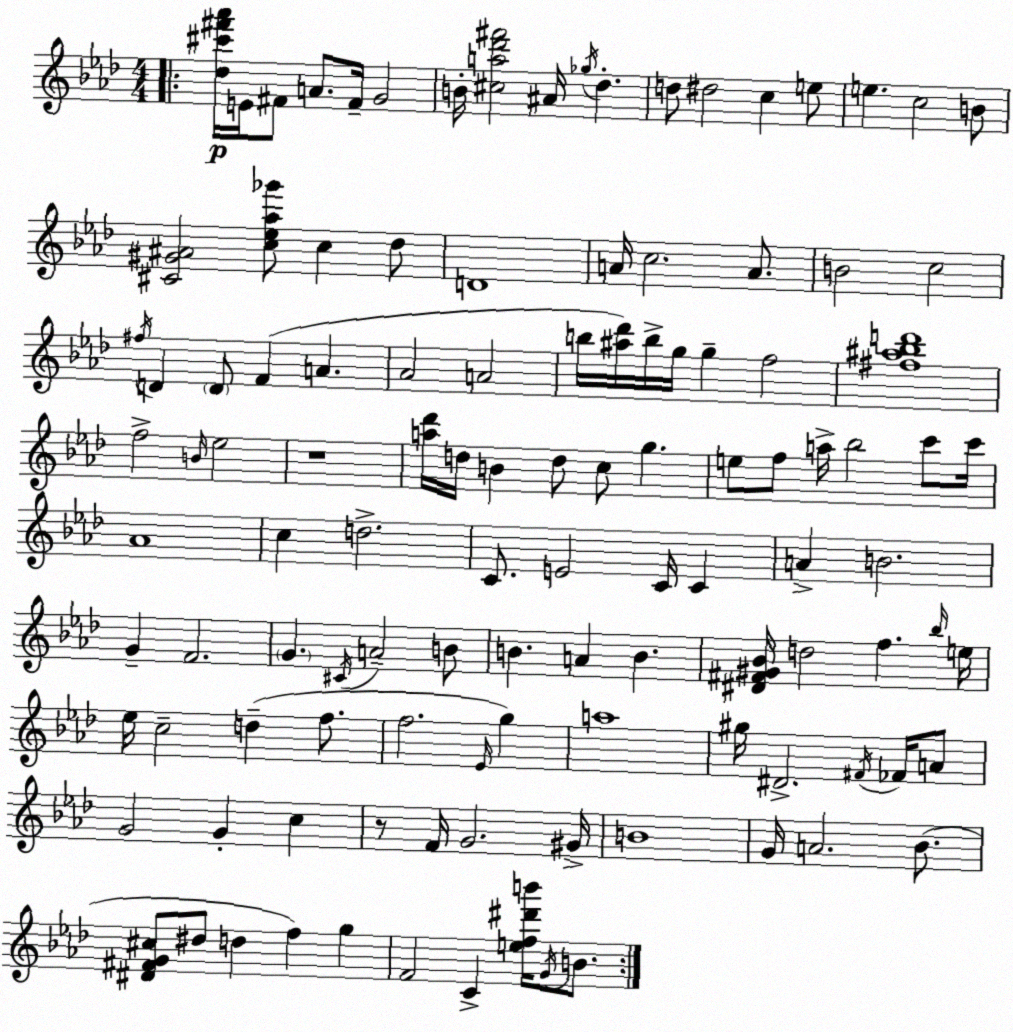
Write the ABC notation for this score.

X:1
T:
M:4/4
L:1/8
K:Fm
|: !p![d^c'^f'a']/2 =E/2 ^F =A3/2 !tenuto!^F/2 G4 | .=B/2 [^c=ad'^f']4 ^A/2 {/_g/2} .d3 | =d ^d4 c2 =e | =e3 c4 =B |
[^C^G^A]4 [=ce_a_g'] =c2 d | =D8 | =A/2 c6 =A3/2 | =B4 c4 |
{/^f/2} =D2 =D (=F2 =A3 | A4 =A4 | =b/2 [^ad']/2) !accent!=b/2 g/2 !tenuto!g2 f4 | [^f^ab=d']8 |
!accent!f4 {=B/2} e4 | z8 | [=ad']/2 =d/2 =B2 =d c g3 | =e f !accent!=a/2 b4 c' c'/2 |
A8 | c2 !accent!=d6 | C3/2 =E4 C/2 C2 | !accent!=A2 =B6 |
!tenuto!G2 F6 | G3 {/^C/2} !tenuto!=A4 =B | =B3 =A2 =B3 | [^D^F^GB]/2 =d4 =f3 {b/2} =e/2 |
e/2 !tenuto!c4 (!tenuto!=d2 f3/2 | f6 {E/2} g2) | =a8 | ^g/2 !accent!^D6 {/^F/2} _F/2 =A |
G4 .G2 c2 | z F/2 G6 !accent!^G/2 | =B8 | G/2 =A6 (B3/2 |
[^D^FG^c] ^d =d2 =f2) g2 | F4 !accent!C2 [=ef^d'=b']/2 {/G/2} =B3/2 :|